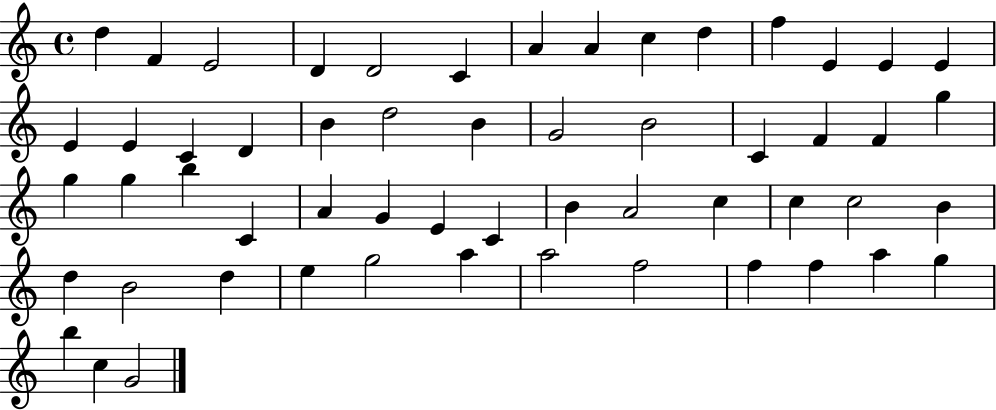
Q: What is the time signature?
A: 4/4